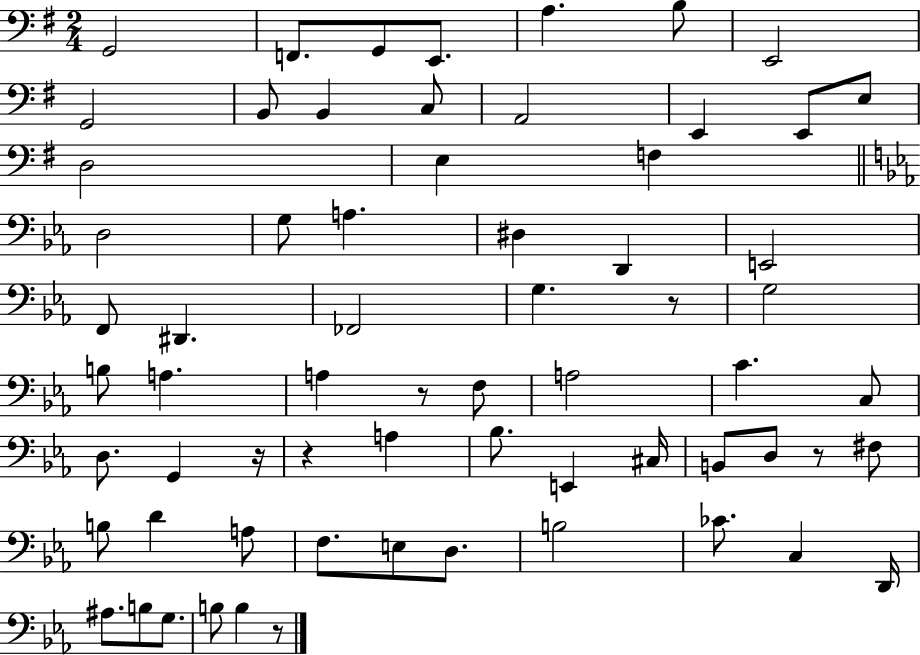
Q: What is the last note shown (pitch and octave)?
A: B3